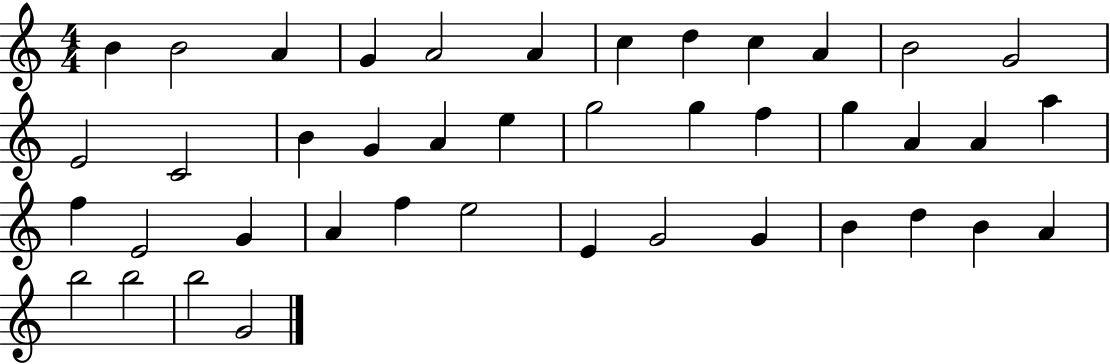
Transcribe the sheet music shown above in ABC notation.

X:1
T:
M:4/4
L:1/8
K:C
B2 B4 A2 | G2 A4 A2 | c2 d2 c2 A2 | B4 G4 |
E4 C4 | B2 G2 A2 e2 | g4 g2 f2 | g2 A2 A2 a2 |
f2 E4 G2 | A2 f2 e4 | E2 G4 G2 | B2 d2 B2 A2 |
b4 b4 | b4 G4 |]